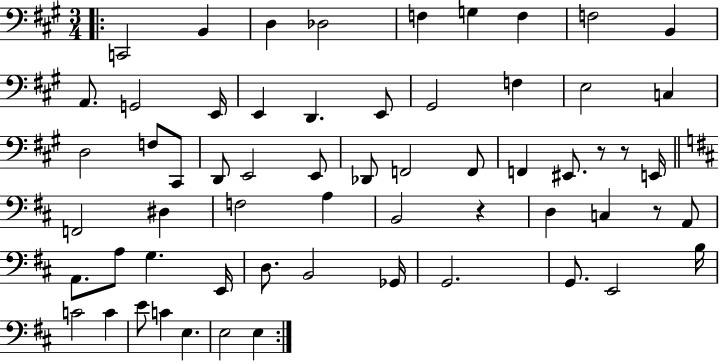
X:1
T:
M:3/4
L:1/8
K:A clef=bass
|: =C,,4 B,,2 | D,2 _D,4 | =F,2 =G,2 =F,2 | =F,4 B,,2 |
A,,3/2 =G,,4 E,,/2 | E,,2 D,,3 E,, | G,,4 =F,2 | E,4 =C,2 |
D,4 =F, C,, | D,, E,,4 E,, | _D,, =F,,4 =F,, | =F,,2 ^E,,3/2 z z =E,,/2 ||
K:D clef=bass
=F,,4 ^D,2 | =F,4 A,2 | B,,4 z2 | D,2 =C,2 z A,, |
A,,3/2 A, G,3 E,,/2 | D,3/2 B,,4 _G,,/2 | G,,6 | G,,3/2 E,,4 B,/2 |
=C4 =C2 | E =C2 E,3 | E,4 E,2 :|